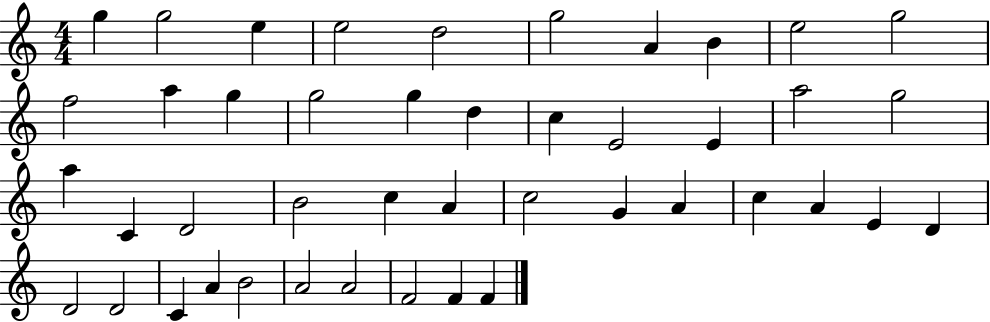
G5/q G5/h E5/q E5/h D5/h G5/h A4/q B4/q E5/h G5/h F5/h A5/q G5/q G5/h G5/q D5/q C5/q E4/h E4/q A5/h G5/h A5/q C4/q D4/h B4/h C5/q A4/q C5/h G4/q A4/q C5/q A4/q E4/q D4/q D4/h D4/h C4/q A4/q B4/h A4/h A4/h F4/h F4/q F4/q